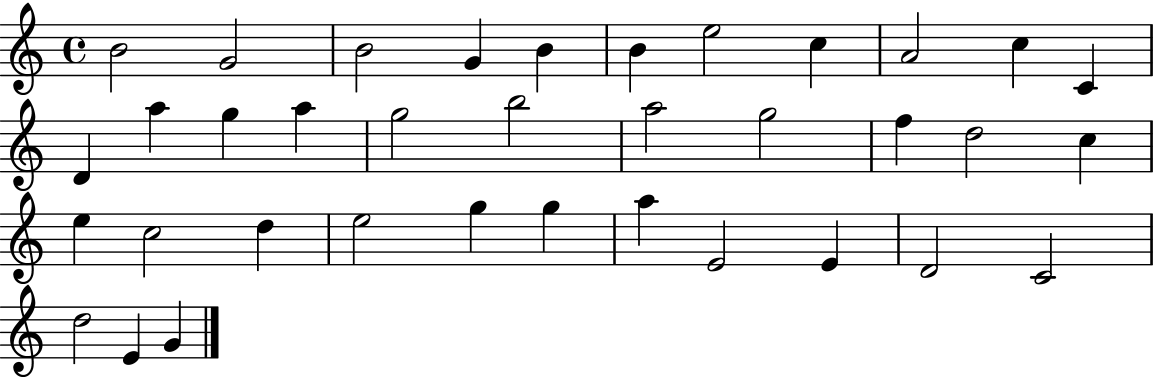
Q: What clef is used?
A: treble